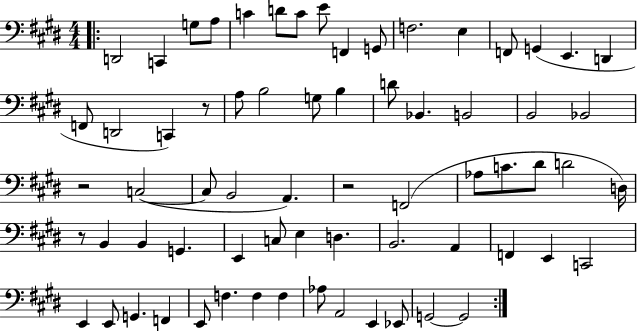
{
  \clef bass
  \numericTimeSignature
  \time 4/4
  \key e \major
  \repeat volta 2 { \bar ".|:" d,2 c,4 g8 a8 | c'4 d'8 c'8 e'8 f,4 g,8 | f2. e4 | f,8 g,4( e,4. d,4 | \break f,8 d,2 c,4) r8 | a8 b2 g8 b4 | d'8 bes,4. b,2 | b,2 bes,2 | \break r2 c2~( | c8 b,2 a,4.) | r2 f,2( | aes8 c'8. dis'8 d'2 d16) | \break r8 b,4 b,4 g,4. | e,4 c8 e4 d4. | b,2. a,4 | f,4 e,4 c,2 | \break e,4 e,8 g,4. f,4 | e,8 f4. f4 f4 | aes8 a,2 e,4 ees,8 | g,2~ g,2 | \break }
}